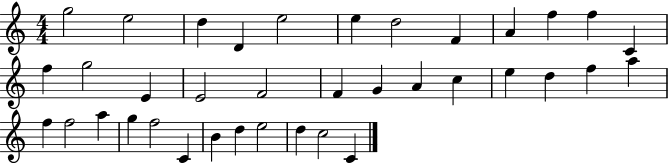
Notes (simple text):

G5/h E5/h D5/q D4/q E5/h E5/q D5/h F4/q A4/q F5/q F5/q C4/q F5/q G5/h E4/q E4/h F4/h F4/q G4/q A4/q C5/q E5/q D5/q F5/q A5/q F5/q F5/h A5/q G5/q F5/h C4/q B4/q D5/q E5/h D5/q C5/h C4/q